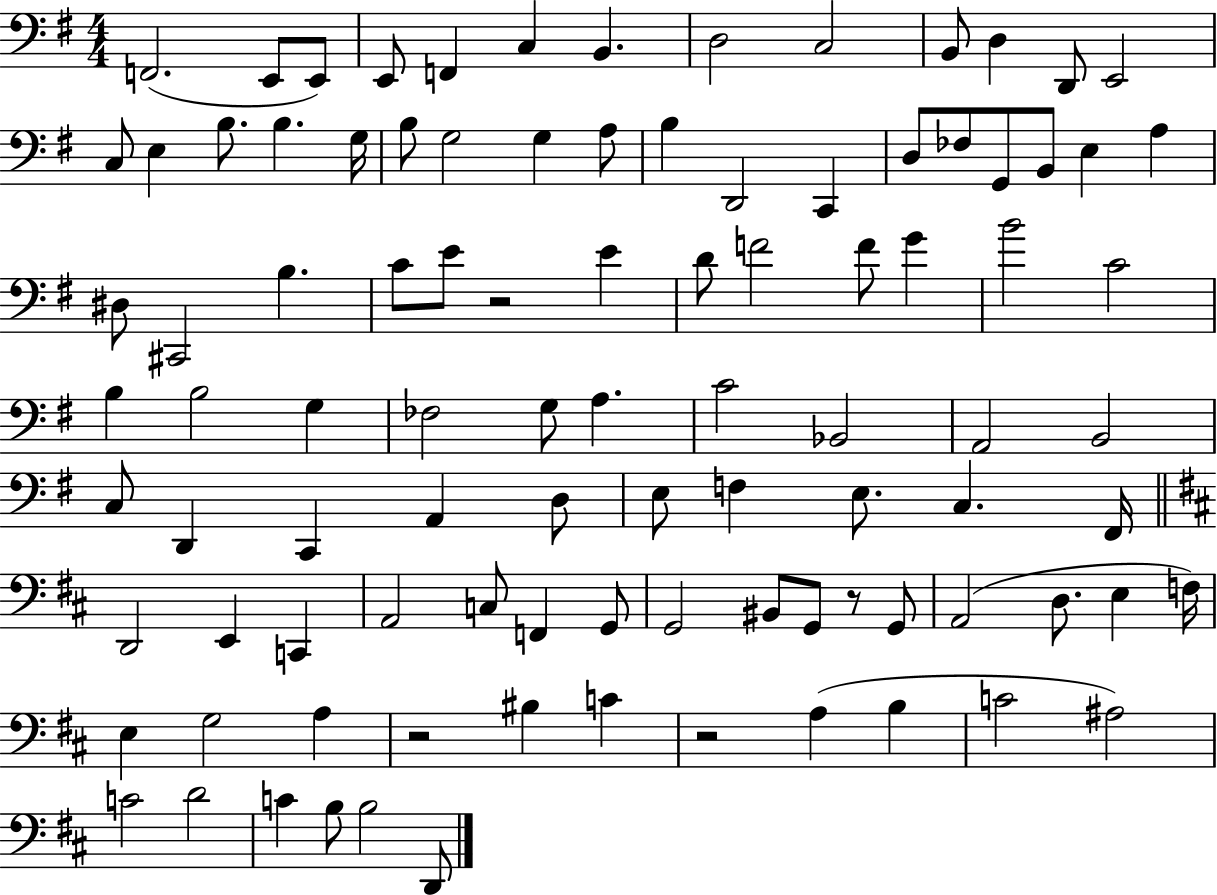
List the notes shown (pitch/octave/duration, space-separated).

F2/h. E2/e E2/e E2/e F2/q C3/q B2/q. D3/h C3/h B2/e D3/q D2/e E2/h C3/e E3/q B3/e. B3/q. G3/s B3/e G3/h G3/q A3/e B3/q D2/h C2/q D3/e Fb3/e G2/e B2/e E3/q A3/q D#3/e C#2/h B3/q. C4/e E4/e R/h E4/q D4/e F4/h F4/e G4/q B4/h C4/h B3/q B3/h G3/q Fb3/h G3/e A3/q. C4/h Bb2/h A2/h B2/h C3/e D2/q C2/q A2/q D3/e E3/e F3/q E3/e. C3/q. F#2/s D2/h E2/q C2/q A2/h C3/e F2/q G2/e G2/h B#2/e G2/e R/e G2/e A2/h D3/e. E3/q F3/s E3/q G3/h A3/q R/h B#3/q C4/q R/h A3/q B3/q C4/h A#3/h C4/h D4/h C4/q B3/e B3/h D2/e